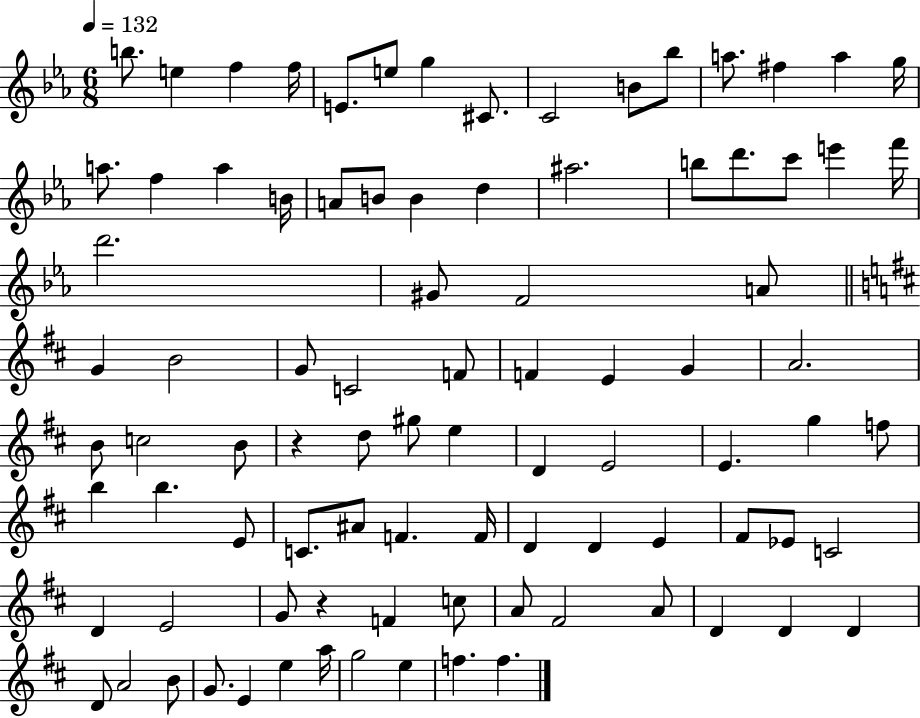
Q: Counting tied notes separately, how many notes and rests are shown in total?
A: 90